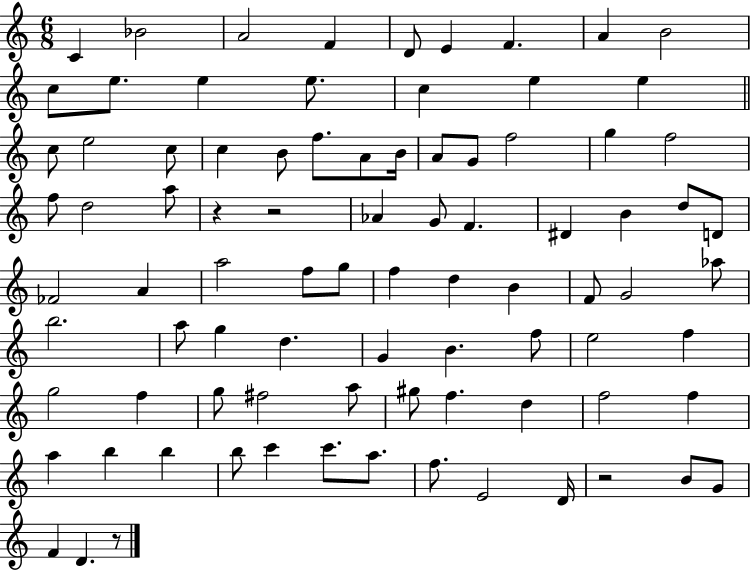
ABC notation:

X:1
T:
M:6/8
L:1/8
K:C
C2 _B4 | A4 F2 | D E2 F3 | A2 B4 |
c e3/2 e2 e3/2 | c2 e2 e2 ||
K:C
c e4 c | c2 B f3/2 A B/2 | A G f4 | g2 f4 |
f d4 a | z2 z4 | _A2 G F3 | ^D2 B2 =d =D |
_F4 A2 | a4 f g | f2 d2 B2 | F G4 _a |
b6 | a g2 d3 | G2 B3 f | e4 f2 |
g4 f2 | g ^f4 a | ^g f3 d2 | f4 f2 |
a2 b2 b2 | b c'2 c'3/2 a3/2 | f3/2 E4 D/2 | z4 B G |
F2 D3 z |]